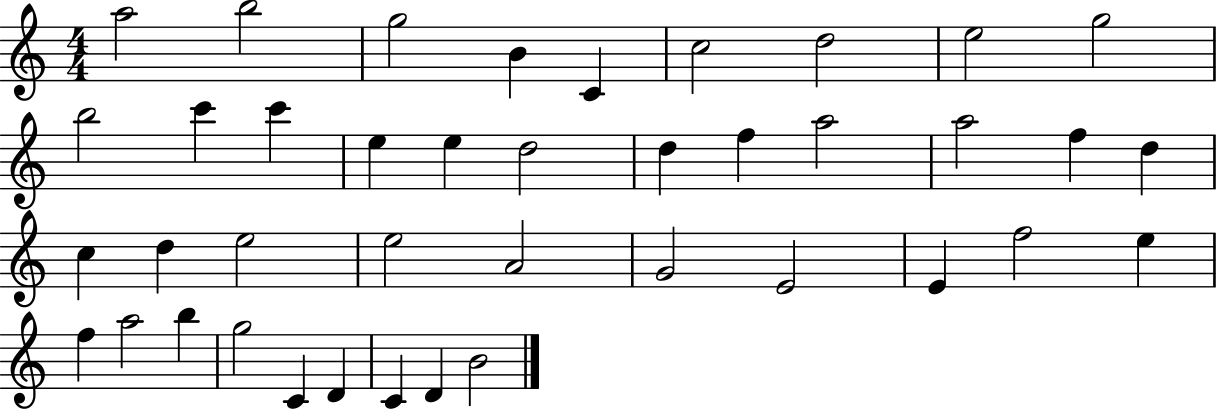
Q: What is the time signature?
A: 4/4